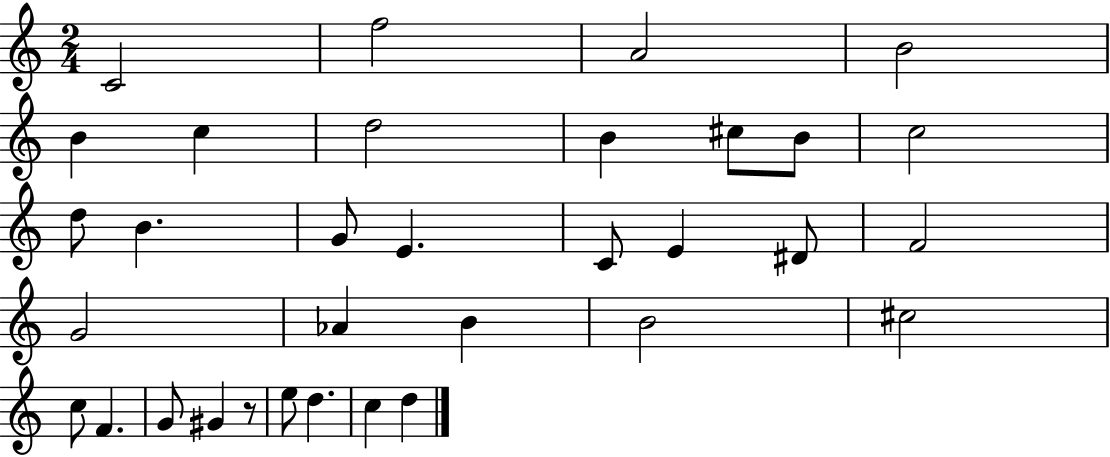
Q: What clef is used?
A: treble